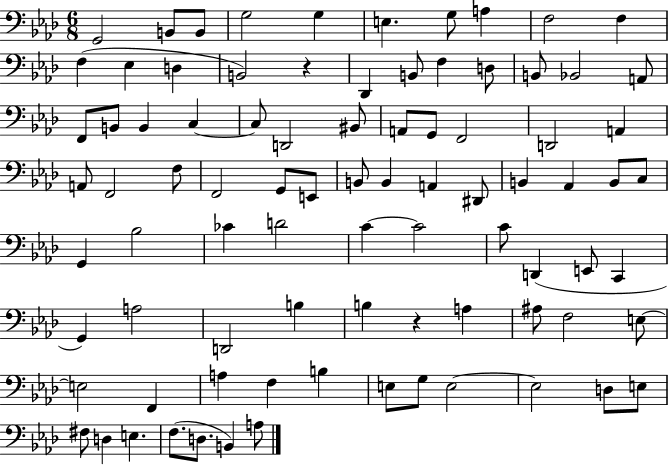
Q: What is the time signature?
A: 6/8